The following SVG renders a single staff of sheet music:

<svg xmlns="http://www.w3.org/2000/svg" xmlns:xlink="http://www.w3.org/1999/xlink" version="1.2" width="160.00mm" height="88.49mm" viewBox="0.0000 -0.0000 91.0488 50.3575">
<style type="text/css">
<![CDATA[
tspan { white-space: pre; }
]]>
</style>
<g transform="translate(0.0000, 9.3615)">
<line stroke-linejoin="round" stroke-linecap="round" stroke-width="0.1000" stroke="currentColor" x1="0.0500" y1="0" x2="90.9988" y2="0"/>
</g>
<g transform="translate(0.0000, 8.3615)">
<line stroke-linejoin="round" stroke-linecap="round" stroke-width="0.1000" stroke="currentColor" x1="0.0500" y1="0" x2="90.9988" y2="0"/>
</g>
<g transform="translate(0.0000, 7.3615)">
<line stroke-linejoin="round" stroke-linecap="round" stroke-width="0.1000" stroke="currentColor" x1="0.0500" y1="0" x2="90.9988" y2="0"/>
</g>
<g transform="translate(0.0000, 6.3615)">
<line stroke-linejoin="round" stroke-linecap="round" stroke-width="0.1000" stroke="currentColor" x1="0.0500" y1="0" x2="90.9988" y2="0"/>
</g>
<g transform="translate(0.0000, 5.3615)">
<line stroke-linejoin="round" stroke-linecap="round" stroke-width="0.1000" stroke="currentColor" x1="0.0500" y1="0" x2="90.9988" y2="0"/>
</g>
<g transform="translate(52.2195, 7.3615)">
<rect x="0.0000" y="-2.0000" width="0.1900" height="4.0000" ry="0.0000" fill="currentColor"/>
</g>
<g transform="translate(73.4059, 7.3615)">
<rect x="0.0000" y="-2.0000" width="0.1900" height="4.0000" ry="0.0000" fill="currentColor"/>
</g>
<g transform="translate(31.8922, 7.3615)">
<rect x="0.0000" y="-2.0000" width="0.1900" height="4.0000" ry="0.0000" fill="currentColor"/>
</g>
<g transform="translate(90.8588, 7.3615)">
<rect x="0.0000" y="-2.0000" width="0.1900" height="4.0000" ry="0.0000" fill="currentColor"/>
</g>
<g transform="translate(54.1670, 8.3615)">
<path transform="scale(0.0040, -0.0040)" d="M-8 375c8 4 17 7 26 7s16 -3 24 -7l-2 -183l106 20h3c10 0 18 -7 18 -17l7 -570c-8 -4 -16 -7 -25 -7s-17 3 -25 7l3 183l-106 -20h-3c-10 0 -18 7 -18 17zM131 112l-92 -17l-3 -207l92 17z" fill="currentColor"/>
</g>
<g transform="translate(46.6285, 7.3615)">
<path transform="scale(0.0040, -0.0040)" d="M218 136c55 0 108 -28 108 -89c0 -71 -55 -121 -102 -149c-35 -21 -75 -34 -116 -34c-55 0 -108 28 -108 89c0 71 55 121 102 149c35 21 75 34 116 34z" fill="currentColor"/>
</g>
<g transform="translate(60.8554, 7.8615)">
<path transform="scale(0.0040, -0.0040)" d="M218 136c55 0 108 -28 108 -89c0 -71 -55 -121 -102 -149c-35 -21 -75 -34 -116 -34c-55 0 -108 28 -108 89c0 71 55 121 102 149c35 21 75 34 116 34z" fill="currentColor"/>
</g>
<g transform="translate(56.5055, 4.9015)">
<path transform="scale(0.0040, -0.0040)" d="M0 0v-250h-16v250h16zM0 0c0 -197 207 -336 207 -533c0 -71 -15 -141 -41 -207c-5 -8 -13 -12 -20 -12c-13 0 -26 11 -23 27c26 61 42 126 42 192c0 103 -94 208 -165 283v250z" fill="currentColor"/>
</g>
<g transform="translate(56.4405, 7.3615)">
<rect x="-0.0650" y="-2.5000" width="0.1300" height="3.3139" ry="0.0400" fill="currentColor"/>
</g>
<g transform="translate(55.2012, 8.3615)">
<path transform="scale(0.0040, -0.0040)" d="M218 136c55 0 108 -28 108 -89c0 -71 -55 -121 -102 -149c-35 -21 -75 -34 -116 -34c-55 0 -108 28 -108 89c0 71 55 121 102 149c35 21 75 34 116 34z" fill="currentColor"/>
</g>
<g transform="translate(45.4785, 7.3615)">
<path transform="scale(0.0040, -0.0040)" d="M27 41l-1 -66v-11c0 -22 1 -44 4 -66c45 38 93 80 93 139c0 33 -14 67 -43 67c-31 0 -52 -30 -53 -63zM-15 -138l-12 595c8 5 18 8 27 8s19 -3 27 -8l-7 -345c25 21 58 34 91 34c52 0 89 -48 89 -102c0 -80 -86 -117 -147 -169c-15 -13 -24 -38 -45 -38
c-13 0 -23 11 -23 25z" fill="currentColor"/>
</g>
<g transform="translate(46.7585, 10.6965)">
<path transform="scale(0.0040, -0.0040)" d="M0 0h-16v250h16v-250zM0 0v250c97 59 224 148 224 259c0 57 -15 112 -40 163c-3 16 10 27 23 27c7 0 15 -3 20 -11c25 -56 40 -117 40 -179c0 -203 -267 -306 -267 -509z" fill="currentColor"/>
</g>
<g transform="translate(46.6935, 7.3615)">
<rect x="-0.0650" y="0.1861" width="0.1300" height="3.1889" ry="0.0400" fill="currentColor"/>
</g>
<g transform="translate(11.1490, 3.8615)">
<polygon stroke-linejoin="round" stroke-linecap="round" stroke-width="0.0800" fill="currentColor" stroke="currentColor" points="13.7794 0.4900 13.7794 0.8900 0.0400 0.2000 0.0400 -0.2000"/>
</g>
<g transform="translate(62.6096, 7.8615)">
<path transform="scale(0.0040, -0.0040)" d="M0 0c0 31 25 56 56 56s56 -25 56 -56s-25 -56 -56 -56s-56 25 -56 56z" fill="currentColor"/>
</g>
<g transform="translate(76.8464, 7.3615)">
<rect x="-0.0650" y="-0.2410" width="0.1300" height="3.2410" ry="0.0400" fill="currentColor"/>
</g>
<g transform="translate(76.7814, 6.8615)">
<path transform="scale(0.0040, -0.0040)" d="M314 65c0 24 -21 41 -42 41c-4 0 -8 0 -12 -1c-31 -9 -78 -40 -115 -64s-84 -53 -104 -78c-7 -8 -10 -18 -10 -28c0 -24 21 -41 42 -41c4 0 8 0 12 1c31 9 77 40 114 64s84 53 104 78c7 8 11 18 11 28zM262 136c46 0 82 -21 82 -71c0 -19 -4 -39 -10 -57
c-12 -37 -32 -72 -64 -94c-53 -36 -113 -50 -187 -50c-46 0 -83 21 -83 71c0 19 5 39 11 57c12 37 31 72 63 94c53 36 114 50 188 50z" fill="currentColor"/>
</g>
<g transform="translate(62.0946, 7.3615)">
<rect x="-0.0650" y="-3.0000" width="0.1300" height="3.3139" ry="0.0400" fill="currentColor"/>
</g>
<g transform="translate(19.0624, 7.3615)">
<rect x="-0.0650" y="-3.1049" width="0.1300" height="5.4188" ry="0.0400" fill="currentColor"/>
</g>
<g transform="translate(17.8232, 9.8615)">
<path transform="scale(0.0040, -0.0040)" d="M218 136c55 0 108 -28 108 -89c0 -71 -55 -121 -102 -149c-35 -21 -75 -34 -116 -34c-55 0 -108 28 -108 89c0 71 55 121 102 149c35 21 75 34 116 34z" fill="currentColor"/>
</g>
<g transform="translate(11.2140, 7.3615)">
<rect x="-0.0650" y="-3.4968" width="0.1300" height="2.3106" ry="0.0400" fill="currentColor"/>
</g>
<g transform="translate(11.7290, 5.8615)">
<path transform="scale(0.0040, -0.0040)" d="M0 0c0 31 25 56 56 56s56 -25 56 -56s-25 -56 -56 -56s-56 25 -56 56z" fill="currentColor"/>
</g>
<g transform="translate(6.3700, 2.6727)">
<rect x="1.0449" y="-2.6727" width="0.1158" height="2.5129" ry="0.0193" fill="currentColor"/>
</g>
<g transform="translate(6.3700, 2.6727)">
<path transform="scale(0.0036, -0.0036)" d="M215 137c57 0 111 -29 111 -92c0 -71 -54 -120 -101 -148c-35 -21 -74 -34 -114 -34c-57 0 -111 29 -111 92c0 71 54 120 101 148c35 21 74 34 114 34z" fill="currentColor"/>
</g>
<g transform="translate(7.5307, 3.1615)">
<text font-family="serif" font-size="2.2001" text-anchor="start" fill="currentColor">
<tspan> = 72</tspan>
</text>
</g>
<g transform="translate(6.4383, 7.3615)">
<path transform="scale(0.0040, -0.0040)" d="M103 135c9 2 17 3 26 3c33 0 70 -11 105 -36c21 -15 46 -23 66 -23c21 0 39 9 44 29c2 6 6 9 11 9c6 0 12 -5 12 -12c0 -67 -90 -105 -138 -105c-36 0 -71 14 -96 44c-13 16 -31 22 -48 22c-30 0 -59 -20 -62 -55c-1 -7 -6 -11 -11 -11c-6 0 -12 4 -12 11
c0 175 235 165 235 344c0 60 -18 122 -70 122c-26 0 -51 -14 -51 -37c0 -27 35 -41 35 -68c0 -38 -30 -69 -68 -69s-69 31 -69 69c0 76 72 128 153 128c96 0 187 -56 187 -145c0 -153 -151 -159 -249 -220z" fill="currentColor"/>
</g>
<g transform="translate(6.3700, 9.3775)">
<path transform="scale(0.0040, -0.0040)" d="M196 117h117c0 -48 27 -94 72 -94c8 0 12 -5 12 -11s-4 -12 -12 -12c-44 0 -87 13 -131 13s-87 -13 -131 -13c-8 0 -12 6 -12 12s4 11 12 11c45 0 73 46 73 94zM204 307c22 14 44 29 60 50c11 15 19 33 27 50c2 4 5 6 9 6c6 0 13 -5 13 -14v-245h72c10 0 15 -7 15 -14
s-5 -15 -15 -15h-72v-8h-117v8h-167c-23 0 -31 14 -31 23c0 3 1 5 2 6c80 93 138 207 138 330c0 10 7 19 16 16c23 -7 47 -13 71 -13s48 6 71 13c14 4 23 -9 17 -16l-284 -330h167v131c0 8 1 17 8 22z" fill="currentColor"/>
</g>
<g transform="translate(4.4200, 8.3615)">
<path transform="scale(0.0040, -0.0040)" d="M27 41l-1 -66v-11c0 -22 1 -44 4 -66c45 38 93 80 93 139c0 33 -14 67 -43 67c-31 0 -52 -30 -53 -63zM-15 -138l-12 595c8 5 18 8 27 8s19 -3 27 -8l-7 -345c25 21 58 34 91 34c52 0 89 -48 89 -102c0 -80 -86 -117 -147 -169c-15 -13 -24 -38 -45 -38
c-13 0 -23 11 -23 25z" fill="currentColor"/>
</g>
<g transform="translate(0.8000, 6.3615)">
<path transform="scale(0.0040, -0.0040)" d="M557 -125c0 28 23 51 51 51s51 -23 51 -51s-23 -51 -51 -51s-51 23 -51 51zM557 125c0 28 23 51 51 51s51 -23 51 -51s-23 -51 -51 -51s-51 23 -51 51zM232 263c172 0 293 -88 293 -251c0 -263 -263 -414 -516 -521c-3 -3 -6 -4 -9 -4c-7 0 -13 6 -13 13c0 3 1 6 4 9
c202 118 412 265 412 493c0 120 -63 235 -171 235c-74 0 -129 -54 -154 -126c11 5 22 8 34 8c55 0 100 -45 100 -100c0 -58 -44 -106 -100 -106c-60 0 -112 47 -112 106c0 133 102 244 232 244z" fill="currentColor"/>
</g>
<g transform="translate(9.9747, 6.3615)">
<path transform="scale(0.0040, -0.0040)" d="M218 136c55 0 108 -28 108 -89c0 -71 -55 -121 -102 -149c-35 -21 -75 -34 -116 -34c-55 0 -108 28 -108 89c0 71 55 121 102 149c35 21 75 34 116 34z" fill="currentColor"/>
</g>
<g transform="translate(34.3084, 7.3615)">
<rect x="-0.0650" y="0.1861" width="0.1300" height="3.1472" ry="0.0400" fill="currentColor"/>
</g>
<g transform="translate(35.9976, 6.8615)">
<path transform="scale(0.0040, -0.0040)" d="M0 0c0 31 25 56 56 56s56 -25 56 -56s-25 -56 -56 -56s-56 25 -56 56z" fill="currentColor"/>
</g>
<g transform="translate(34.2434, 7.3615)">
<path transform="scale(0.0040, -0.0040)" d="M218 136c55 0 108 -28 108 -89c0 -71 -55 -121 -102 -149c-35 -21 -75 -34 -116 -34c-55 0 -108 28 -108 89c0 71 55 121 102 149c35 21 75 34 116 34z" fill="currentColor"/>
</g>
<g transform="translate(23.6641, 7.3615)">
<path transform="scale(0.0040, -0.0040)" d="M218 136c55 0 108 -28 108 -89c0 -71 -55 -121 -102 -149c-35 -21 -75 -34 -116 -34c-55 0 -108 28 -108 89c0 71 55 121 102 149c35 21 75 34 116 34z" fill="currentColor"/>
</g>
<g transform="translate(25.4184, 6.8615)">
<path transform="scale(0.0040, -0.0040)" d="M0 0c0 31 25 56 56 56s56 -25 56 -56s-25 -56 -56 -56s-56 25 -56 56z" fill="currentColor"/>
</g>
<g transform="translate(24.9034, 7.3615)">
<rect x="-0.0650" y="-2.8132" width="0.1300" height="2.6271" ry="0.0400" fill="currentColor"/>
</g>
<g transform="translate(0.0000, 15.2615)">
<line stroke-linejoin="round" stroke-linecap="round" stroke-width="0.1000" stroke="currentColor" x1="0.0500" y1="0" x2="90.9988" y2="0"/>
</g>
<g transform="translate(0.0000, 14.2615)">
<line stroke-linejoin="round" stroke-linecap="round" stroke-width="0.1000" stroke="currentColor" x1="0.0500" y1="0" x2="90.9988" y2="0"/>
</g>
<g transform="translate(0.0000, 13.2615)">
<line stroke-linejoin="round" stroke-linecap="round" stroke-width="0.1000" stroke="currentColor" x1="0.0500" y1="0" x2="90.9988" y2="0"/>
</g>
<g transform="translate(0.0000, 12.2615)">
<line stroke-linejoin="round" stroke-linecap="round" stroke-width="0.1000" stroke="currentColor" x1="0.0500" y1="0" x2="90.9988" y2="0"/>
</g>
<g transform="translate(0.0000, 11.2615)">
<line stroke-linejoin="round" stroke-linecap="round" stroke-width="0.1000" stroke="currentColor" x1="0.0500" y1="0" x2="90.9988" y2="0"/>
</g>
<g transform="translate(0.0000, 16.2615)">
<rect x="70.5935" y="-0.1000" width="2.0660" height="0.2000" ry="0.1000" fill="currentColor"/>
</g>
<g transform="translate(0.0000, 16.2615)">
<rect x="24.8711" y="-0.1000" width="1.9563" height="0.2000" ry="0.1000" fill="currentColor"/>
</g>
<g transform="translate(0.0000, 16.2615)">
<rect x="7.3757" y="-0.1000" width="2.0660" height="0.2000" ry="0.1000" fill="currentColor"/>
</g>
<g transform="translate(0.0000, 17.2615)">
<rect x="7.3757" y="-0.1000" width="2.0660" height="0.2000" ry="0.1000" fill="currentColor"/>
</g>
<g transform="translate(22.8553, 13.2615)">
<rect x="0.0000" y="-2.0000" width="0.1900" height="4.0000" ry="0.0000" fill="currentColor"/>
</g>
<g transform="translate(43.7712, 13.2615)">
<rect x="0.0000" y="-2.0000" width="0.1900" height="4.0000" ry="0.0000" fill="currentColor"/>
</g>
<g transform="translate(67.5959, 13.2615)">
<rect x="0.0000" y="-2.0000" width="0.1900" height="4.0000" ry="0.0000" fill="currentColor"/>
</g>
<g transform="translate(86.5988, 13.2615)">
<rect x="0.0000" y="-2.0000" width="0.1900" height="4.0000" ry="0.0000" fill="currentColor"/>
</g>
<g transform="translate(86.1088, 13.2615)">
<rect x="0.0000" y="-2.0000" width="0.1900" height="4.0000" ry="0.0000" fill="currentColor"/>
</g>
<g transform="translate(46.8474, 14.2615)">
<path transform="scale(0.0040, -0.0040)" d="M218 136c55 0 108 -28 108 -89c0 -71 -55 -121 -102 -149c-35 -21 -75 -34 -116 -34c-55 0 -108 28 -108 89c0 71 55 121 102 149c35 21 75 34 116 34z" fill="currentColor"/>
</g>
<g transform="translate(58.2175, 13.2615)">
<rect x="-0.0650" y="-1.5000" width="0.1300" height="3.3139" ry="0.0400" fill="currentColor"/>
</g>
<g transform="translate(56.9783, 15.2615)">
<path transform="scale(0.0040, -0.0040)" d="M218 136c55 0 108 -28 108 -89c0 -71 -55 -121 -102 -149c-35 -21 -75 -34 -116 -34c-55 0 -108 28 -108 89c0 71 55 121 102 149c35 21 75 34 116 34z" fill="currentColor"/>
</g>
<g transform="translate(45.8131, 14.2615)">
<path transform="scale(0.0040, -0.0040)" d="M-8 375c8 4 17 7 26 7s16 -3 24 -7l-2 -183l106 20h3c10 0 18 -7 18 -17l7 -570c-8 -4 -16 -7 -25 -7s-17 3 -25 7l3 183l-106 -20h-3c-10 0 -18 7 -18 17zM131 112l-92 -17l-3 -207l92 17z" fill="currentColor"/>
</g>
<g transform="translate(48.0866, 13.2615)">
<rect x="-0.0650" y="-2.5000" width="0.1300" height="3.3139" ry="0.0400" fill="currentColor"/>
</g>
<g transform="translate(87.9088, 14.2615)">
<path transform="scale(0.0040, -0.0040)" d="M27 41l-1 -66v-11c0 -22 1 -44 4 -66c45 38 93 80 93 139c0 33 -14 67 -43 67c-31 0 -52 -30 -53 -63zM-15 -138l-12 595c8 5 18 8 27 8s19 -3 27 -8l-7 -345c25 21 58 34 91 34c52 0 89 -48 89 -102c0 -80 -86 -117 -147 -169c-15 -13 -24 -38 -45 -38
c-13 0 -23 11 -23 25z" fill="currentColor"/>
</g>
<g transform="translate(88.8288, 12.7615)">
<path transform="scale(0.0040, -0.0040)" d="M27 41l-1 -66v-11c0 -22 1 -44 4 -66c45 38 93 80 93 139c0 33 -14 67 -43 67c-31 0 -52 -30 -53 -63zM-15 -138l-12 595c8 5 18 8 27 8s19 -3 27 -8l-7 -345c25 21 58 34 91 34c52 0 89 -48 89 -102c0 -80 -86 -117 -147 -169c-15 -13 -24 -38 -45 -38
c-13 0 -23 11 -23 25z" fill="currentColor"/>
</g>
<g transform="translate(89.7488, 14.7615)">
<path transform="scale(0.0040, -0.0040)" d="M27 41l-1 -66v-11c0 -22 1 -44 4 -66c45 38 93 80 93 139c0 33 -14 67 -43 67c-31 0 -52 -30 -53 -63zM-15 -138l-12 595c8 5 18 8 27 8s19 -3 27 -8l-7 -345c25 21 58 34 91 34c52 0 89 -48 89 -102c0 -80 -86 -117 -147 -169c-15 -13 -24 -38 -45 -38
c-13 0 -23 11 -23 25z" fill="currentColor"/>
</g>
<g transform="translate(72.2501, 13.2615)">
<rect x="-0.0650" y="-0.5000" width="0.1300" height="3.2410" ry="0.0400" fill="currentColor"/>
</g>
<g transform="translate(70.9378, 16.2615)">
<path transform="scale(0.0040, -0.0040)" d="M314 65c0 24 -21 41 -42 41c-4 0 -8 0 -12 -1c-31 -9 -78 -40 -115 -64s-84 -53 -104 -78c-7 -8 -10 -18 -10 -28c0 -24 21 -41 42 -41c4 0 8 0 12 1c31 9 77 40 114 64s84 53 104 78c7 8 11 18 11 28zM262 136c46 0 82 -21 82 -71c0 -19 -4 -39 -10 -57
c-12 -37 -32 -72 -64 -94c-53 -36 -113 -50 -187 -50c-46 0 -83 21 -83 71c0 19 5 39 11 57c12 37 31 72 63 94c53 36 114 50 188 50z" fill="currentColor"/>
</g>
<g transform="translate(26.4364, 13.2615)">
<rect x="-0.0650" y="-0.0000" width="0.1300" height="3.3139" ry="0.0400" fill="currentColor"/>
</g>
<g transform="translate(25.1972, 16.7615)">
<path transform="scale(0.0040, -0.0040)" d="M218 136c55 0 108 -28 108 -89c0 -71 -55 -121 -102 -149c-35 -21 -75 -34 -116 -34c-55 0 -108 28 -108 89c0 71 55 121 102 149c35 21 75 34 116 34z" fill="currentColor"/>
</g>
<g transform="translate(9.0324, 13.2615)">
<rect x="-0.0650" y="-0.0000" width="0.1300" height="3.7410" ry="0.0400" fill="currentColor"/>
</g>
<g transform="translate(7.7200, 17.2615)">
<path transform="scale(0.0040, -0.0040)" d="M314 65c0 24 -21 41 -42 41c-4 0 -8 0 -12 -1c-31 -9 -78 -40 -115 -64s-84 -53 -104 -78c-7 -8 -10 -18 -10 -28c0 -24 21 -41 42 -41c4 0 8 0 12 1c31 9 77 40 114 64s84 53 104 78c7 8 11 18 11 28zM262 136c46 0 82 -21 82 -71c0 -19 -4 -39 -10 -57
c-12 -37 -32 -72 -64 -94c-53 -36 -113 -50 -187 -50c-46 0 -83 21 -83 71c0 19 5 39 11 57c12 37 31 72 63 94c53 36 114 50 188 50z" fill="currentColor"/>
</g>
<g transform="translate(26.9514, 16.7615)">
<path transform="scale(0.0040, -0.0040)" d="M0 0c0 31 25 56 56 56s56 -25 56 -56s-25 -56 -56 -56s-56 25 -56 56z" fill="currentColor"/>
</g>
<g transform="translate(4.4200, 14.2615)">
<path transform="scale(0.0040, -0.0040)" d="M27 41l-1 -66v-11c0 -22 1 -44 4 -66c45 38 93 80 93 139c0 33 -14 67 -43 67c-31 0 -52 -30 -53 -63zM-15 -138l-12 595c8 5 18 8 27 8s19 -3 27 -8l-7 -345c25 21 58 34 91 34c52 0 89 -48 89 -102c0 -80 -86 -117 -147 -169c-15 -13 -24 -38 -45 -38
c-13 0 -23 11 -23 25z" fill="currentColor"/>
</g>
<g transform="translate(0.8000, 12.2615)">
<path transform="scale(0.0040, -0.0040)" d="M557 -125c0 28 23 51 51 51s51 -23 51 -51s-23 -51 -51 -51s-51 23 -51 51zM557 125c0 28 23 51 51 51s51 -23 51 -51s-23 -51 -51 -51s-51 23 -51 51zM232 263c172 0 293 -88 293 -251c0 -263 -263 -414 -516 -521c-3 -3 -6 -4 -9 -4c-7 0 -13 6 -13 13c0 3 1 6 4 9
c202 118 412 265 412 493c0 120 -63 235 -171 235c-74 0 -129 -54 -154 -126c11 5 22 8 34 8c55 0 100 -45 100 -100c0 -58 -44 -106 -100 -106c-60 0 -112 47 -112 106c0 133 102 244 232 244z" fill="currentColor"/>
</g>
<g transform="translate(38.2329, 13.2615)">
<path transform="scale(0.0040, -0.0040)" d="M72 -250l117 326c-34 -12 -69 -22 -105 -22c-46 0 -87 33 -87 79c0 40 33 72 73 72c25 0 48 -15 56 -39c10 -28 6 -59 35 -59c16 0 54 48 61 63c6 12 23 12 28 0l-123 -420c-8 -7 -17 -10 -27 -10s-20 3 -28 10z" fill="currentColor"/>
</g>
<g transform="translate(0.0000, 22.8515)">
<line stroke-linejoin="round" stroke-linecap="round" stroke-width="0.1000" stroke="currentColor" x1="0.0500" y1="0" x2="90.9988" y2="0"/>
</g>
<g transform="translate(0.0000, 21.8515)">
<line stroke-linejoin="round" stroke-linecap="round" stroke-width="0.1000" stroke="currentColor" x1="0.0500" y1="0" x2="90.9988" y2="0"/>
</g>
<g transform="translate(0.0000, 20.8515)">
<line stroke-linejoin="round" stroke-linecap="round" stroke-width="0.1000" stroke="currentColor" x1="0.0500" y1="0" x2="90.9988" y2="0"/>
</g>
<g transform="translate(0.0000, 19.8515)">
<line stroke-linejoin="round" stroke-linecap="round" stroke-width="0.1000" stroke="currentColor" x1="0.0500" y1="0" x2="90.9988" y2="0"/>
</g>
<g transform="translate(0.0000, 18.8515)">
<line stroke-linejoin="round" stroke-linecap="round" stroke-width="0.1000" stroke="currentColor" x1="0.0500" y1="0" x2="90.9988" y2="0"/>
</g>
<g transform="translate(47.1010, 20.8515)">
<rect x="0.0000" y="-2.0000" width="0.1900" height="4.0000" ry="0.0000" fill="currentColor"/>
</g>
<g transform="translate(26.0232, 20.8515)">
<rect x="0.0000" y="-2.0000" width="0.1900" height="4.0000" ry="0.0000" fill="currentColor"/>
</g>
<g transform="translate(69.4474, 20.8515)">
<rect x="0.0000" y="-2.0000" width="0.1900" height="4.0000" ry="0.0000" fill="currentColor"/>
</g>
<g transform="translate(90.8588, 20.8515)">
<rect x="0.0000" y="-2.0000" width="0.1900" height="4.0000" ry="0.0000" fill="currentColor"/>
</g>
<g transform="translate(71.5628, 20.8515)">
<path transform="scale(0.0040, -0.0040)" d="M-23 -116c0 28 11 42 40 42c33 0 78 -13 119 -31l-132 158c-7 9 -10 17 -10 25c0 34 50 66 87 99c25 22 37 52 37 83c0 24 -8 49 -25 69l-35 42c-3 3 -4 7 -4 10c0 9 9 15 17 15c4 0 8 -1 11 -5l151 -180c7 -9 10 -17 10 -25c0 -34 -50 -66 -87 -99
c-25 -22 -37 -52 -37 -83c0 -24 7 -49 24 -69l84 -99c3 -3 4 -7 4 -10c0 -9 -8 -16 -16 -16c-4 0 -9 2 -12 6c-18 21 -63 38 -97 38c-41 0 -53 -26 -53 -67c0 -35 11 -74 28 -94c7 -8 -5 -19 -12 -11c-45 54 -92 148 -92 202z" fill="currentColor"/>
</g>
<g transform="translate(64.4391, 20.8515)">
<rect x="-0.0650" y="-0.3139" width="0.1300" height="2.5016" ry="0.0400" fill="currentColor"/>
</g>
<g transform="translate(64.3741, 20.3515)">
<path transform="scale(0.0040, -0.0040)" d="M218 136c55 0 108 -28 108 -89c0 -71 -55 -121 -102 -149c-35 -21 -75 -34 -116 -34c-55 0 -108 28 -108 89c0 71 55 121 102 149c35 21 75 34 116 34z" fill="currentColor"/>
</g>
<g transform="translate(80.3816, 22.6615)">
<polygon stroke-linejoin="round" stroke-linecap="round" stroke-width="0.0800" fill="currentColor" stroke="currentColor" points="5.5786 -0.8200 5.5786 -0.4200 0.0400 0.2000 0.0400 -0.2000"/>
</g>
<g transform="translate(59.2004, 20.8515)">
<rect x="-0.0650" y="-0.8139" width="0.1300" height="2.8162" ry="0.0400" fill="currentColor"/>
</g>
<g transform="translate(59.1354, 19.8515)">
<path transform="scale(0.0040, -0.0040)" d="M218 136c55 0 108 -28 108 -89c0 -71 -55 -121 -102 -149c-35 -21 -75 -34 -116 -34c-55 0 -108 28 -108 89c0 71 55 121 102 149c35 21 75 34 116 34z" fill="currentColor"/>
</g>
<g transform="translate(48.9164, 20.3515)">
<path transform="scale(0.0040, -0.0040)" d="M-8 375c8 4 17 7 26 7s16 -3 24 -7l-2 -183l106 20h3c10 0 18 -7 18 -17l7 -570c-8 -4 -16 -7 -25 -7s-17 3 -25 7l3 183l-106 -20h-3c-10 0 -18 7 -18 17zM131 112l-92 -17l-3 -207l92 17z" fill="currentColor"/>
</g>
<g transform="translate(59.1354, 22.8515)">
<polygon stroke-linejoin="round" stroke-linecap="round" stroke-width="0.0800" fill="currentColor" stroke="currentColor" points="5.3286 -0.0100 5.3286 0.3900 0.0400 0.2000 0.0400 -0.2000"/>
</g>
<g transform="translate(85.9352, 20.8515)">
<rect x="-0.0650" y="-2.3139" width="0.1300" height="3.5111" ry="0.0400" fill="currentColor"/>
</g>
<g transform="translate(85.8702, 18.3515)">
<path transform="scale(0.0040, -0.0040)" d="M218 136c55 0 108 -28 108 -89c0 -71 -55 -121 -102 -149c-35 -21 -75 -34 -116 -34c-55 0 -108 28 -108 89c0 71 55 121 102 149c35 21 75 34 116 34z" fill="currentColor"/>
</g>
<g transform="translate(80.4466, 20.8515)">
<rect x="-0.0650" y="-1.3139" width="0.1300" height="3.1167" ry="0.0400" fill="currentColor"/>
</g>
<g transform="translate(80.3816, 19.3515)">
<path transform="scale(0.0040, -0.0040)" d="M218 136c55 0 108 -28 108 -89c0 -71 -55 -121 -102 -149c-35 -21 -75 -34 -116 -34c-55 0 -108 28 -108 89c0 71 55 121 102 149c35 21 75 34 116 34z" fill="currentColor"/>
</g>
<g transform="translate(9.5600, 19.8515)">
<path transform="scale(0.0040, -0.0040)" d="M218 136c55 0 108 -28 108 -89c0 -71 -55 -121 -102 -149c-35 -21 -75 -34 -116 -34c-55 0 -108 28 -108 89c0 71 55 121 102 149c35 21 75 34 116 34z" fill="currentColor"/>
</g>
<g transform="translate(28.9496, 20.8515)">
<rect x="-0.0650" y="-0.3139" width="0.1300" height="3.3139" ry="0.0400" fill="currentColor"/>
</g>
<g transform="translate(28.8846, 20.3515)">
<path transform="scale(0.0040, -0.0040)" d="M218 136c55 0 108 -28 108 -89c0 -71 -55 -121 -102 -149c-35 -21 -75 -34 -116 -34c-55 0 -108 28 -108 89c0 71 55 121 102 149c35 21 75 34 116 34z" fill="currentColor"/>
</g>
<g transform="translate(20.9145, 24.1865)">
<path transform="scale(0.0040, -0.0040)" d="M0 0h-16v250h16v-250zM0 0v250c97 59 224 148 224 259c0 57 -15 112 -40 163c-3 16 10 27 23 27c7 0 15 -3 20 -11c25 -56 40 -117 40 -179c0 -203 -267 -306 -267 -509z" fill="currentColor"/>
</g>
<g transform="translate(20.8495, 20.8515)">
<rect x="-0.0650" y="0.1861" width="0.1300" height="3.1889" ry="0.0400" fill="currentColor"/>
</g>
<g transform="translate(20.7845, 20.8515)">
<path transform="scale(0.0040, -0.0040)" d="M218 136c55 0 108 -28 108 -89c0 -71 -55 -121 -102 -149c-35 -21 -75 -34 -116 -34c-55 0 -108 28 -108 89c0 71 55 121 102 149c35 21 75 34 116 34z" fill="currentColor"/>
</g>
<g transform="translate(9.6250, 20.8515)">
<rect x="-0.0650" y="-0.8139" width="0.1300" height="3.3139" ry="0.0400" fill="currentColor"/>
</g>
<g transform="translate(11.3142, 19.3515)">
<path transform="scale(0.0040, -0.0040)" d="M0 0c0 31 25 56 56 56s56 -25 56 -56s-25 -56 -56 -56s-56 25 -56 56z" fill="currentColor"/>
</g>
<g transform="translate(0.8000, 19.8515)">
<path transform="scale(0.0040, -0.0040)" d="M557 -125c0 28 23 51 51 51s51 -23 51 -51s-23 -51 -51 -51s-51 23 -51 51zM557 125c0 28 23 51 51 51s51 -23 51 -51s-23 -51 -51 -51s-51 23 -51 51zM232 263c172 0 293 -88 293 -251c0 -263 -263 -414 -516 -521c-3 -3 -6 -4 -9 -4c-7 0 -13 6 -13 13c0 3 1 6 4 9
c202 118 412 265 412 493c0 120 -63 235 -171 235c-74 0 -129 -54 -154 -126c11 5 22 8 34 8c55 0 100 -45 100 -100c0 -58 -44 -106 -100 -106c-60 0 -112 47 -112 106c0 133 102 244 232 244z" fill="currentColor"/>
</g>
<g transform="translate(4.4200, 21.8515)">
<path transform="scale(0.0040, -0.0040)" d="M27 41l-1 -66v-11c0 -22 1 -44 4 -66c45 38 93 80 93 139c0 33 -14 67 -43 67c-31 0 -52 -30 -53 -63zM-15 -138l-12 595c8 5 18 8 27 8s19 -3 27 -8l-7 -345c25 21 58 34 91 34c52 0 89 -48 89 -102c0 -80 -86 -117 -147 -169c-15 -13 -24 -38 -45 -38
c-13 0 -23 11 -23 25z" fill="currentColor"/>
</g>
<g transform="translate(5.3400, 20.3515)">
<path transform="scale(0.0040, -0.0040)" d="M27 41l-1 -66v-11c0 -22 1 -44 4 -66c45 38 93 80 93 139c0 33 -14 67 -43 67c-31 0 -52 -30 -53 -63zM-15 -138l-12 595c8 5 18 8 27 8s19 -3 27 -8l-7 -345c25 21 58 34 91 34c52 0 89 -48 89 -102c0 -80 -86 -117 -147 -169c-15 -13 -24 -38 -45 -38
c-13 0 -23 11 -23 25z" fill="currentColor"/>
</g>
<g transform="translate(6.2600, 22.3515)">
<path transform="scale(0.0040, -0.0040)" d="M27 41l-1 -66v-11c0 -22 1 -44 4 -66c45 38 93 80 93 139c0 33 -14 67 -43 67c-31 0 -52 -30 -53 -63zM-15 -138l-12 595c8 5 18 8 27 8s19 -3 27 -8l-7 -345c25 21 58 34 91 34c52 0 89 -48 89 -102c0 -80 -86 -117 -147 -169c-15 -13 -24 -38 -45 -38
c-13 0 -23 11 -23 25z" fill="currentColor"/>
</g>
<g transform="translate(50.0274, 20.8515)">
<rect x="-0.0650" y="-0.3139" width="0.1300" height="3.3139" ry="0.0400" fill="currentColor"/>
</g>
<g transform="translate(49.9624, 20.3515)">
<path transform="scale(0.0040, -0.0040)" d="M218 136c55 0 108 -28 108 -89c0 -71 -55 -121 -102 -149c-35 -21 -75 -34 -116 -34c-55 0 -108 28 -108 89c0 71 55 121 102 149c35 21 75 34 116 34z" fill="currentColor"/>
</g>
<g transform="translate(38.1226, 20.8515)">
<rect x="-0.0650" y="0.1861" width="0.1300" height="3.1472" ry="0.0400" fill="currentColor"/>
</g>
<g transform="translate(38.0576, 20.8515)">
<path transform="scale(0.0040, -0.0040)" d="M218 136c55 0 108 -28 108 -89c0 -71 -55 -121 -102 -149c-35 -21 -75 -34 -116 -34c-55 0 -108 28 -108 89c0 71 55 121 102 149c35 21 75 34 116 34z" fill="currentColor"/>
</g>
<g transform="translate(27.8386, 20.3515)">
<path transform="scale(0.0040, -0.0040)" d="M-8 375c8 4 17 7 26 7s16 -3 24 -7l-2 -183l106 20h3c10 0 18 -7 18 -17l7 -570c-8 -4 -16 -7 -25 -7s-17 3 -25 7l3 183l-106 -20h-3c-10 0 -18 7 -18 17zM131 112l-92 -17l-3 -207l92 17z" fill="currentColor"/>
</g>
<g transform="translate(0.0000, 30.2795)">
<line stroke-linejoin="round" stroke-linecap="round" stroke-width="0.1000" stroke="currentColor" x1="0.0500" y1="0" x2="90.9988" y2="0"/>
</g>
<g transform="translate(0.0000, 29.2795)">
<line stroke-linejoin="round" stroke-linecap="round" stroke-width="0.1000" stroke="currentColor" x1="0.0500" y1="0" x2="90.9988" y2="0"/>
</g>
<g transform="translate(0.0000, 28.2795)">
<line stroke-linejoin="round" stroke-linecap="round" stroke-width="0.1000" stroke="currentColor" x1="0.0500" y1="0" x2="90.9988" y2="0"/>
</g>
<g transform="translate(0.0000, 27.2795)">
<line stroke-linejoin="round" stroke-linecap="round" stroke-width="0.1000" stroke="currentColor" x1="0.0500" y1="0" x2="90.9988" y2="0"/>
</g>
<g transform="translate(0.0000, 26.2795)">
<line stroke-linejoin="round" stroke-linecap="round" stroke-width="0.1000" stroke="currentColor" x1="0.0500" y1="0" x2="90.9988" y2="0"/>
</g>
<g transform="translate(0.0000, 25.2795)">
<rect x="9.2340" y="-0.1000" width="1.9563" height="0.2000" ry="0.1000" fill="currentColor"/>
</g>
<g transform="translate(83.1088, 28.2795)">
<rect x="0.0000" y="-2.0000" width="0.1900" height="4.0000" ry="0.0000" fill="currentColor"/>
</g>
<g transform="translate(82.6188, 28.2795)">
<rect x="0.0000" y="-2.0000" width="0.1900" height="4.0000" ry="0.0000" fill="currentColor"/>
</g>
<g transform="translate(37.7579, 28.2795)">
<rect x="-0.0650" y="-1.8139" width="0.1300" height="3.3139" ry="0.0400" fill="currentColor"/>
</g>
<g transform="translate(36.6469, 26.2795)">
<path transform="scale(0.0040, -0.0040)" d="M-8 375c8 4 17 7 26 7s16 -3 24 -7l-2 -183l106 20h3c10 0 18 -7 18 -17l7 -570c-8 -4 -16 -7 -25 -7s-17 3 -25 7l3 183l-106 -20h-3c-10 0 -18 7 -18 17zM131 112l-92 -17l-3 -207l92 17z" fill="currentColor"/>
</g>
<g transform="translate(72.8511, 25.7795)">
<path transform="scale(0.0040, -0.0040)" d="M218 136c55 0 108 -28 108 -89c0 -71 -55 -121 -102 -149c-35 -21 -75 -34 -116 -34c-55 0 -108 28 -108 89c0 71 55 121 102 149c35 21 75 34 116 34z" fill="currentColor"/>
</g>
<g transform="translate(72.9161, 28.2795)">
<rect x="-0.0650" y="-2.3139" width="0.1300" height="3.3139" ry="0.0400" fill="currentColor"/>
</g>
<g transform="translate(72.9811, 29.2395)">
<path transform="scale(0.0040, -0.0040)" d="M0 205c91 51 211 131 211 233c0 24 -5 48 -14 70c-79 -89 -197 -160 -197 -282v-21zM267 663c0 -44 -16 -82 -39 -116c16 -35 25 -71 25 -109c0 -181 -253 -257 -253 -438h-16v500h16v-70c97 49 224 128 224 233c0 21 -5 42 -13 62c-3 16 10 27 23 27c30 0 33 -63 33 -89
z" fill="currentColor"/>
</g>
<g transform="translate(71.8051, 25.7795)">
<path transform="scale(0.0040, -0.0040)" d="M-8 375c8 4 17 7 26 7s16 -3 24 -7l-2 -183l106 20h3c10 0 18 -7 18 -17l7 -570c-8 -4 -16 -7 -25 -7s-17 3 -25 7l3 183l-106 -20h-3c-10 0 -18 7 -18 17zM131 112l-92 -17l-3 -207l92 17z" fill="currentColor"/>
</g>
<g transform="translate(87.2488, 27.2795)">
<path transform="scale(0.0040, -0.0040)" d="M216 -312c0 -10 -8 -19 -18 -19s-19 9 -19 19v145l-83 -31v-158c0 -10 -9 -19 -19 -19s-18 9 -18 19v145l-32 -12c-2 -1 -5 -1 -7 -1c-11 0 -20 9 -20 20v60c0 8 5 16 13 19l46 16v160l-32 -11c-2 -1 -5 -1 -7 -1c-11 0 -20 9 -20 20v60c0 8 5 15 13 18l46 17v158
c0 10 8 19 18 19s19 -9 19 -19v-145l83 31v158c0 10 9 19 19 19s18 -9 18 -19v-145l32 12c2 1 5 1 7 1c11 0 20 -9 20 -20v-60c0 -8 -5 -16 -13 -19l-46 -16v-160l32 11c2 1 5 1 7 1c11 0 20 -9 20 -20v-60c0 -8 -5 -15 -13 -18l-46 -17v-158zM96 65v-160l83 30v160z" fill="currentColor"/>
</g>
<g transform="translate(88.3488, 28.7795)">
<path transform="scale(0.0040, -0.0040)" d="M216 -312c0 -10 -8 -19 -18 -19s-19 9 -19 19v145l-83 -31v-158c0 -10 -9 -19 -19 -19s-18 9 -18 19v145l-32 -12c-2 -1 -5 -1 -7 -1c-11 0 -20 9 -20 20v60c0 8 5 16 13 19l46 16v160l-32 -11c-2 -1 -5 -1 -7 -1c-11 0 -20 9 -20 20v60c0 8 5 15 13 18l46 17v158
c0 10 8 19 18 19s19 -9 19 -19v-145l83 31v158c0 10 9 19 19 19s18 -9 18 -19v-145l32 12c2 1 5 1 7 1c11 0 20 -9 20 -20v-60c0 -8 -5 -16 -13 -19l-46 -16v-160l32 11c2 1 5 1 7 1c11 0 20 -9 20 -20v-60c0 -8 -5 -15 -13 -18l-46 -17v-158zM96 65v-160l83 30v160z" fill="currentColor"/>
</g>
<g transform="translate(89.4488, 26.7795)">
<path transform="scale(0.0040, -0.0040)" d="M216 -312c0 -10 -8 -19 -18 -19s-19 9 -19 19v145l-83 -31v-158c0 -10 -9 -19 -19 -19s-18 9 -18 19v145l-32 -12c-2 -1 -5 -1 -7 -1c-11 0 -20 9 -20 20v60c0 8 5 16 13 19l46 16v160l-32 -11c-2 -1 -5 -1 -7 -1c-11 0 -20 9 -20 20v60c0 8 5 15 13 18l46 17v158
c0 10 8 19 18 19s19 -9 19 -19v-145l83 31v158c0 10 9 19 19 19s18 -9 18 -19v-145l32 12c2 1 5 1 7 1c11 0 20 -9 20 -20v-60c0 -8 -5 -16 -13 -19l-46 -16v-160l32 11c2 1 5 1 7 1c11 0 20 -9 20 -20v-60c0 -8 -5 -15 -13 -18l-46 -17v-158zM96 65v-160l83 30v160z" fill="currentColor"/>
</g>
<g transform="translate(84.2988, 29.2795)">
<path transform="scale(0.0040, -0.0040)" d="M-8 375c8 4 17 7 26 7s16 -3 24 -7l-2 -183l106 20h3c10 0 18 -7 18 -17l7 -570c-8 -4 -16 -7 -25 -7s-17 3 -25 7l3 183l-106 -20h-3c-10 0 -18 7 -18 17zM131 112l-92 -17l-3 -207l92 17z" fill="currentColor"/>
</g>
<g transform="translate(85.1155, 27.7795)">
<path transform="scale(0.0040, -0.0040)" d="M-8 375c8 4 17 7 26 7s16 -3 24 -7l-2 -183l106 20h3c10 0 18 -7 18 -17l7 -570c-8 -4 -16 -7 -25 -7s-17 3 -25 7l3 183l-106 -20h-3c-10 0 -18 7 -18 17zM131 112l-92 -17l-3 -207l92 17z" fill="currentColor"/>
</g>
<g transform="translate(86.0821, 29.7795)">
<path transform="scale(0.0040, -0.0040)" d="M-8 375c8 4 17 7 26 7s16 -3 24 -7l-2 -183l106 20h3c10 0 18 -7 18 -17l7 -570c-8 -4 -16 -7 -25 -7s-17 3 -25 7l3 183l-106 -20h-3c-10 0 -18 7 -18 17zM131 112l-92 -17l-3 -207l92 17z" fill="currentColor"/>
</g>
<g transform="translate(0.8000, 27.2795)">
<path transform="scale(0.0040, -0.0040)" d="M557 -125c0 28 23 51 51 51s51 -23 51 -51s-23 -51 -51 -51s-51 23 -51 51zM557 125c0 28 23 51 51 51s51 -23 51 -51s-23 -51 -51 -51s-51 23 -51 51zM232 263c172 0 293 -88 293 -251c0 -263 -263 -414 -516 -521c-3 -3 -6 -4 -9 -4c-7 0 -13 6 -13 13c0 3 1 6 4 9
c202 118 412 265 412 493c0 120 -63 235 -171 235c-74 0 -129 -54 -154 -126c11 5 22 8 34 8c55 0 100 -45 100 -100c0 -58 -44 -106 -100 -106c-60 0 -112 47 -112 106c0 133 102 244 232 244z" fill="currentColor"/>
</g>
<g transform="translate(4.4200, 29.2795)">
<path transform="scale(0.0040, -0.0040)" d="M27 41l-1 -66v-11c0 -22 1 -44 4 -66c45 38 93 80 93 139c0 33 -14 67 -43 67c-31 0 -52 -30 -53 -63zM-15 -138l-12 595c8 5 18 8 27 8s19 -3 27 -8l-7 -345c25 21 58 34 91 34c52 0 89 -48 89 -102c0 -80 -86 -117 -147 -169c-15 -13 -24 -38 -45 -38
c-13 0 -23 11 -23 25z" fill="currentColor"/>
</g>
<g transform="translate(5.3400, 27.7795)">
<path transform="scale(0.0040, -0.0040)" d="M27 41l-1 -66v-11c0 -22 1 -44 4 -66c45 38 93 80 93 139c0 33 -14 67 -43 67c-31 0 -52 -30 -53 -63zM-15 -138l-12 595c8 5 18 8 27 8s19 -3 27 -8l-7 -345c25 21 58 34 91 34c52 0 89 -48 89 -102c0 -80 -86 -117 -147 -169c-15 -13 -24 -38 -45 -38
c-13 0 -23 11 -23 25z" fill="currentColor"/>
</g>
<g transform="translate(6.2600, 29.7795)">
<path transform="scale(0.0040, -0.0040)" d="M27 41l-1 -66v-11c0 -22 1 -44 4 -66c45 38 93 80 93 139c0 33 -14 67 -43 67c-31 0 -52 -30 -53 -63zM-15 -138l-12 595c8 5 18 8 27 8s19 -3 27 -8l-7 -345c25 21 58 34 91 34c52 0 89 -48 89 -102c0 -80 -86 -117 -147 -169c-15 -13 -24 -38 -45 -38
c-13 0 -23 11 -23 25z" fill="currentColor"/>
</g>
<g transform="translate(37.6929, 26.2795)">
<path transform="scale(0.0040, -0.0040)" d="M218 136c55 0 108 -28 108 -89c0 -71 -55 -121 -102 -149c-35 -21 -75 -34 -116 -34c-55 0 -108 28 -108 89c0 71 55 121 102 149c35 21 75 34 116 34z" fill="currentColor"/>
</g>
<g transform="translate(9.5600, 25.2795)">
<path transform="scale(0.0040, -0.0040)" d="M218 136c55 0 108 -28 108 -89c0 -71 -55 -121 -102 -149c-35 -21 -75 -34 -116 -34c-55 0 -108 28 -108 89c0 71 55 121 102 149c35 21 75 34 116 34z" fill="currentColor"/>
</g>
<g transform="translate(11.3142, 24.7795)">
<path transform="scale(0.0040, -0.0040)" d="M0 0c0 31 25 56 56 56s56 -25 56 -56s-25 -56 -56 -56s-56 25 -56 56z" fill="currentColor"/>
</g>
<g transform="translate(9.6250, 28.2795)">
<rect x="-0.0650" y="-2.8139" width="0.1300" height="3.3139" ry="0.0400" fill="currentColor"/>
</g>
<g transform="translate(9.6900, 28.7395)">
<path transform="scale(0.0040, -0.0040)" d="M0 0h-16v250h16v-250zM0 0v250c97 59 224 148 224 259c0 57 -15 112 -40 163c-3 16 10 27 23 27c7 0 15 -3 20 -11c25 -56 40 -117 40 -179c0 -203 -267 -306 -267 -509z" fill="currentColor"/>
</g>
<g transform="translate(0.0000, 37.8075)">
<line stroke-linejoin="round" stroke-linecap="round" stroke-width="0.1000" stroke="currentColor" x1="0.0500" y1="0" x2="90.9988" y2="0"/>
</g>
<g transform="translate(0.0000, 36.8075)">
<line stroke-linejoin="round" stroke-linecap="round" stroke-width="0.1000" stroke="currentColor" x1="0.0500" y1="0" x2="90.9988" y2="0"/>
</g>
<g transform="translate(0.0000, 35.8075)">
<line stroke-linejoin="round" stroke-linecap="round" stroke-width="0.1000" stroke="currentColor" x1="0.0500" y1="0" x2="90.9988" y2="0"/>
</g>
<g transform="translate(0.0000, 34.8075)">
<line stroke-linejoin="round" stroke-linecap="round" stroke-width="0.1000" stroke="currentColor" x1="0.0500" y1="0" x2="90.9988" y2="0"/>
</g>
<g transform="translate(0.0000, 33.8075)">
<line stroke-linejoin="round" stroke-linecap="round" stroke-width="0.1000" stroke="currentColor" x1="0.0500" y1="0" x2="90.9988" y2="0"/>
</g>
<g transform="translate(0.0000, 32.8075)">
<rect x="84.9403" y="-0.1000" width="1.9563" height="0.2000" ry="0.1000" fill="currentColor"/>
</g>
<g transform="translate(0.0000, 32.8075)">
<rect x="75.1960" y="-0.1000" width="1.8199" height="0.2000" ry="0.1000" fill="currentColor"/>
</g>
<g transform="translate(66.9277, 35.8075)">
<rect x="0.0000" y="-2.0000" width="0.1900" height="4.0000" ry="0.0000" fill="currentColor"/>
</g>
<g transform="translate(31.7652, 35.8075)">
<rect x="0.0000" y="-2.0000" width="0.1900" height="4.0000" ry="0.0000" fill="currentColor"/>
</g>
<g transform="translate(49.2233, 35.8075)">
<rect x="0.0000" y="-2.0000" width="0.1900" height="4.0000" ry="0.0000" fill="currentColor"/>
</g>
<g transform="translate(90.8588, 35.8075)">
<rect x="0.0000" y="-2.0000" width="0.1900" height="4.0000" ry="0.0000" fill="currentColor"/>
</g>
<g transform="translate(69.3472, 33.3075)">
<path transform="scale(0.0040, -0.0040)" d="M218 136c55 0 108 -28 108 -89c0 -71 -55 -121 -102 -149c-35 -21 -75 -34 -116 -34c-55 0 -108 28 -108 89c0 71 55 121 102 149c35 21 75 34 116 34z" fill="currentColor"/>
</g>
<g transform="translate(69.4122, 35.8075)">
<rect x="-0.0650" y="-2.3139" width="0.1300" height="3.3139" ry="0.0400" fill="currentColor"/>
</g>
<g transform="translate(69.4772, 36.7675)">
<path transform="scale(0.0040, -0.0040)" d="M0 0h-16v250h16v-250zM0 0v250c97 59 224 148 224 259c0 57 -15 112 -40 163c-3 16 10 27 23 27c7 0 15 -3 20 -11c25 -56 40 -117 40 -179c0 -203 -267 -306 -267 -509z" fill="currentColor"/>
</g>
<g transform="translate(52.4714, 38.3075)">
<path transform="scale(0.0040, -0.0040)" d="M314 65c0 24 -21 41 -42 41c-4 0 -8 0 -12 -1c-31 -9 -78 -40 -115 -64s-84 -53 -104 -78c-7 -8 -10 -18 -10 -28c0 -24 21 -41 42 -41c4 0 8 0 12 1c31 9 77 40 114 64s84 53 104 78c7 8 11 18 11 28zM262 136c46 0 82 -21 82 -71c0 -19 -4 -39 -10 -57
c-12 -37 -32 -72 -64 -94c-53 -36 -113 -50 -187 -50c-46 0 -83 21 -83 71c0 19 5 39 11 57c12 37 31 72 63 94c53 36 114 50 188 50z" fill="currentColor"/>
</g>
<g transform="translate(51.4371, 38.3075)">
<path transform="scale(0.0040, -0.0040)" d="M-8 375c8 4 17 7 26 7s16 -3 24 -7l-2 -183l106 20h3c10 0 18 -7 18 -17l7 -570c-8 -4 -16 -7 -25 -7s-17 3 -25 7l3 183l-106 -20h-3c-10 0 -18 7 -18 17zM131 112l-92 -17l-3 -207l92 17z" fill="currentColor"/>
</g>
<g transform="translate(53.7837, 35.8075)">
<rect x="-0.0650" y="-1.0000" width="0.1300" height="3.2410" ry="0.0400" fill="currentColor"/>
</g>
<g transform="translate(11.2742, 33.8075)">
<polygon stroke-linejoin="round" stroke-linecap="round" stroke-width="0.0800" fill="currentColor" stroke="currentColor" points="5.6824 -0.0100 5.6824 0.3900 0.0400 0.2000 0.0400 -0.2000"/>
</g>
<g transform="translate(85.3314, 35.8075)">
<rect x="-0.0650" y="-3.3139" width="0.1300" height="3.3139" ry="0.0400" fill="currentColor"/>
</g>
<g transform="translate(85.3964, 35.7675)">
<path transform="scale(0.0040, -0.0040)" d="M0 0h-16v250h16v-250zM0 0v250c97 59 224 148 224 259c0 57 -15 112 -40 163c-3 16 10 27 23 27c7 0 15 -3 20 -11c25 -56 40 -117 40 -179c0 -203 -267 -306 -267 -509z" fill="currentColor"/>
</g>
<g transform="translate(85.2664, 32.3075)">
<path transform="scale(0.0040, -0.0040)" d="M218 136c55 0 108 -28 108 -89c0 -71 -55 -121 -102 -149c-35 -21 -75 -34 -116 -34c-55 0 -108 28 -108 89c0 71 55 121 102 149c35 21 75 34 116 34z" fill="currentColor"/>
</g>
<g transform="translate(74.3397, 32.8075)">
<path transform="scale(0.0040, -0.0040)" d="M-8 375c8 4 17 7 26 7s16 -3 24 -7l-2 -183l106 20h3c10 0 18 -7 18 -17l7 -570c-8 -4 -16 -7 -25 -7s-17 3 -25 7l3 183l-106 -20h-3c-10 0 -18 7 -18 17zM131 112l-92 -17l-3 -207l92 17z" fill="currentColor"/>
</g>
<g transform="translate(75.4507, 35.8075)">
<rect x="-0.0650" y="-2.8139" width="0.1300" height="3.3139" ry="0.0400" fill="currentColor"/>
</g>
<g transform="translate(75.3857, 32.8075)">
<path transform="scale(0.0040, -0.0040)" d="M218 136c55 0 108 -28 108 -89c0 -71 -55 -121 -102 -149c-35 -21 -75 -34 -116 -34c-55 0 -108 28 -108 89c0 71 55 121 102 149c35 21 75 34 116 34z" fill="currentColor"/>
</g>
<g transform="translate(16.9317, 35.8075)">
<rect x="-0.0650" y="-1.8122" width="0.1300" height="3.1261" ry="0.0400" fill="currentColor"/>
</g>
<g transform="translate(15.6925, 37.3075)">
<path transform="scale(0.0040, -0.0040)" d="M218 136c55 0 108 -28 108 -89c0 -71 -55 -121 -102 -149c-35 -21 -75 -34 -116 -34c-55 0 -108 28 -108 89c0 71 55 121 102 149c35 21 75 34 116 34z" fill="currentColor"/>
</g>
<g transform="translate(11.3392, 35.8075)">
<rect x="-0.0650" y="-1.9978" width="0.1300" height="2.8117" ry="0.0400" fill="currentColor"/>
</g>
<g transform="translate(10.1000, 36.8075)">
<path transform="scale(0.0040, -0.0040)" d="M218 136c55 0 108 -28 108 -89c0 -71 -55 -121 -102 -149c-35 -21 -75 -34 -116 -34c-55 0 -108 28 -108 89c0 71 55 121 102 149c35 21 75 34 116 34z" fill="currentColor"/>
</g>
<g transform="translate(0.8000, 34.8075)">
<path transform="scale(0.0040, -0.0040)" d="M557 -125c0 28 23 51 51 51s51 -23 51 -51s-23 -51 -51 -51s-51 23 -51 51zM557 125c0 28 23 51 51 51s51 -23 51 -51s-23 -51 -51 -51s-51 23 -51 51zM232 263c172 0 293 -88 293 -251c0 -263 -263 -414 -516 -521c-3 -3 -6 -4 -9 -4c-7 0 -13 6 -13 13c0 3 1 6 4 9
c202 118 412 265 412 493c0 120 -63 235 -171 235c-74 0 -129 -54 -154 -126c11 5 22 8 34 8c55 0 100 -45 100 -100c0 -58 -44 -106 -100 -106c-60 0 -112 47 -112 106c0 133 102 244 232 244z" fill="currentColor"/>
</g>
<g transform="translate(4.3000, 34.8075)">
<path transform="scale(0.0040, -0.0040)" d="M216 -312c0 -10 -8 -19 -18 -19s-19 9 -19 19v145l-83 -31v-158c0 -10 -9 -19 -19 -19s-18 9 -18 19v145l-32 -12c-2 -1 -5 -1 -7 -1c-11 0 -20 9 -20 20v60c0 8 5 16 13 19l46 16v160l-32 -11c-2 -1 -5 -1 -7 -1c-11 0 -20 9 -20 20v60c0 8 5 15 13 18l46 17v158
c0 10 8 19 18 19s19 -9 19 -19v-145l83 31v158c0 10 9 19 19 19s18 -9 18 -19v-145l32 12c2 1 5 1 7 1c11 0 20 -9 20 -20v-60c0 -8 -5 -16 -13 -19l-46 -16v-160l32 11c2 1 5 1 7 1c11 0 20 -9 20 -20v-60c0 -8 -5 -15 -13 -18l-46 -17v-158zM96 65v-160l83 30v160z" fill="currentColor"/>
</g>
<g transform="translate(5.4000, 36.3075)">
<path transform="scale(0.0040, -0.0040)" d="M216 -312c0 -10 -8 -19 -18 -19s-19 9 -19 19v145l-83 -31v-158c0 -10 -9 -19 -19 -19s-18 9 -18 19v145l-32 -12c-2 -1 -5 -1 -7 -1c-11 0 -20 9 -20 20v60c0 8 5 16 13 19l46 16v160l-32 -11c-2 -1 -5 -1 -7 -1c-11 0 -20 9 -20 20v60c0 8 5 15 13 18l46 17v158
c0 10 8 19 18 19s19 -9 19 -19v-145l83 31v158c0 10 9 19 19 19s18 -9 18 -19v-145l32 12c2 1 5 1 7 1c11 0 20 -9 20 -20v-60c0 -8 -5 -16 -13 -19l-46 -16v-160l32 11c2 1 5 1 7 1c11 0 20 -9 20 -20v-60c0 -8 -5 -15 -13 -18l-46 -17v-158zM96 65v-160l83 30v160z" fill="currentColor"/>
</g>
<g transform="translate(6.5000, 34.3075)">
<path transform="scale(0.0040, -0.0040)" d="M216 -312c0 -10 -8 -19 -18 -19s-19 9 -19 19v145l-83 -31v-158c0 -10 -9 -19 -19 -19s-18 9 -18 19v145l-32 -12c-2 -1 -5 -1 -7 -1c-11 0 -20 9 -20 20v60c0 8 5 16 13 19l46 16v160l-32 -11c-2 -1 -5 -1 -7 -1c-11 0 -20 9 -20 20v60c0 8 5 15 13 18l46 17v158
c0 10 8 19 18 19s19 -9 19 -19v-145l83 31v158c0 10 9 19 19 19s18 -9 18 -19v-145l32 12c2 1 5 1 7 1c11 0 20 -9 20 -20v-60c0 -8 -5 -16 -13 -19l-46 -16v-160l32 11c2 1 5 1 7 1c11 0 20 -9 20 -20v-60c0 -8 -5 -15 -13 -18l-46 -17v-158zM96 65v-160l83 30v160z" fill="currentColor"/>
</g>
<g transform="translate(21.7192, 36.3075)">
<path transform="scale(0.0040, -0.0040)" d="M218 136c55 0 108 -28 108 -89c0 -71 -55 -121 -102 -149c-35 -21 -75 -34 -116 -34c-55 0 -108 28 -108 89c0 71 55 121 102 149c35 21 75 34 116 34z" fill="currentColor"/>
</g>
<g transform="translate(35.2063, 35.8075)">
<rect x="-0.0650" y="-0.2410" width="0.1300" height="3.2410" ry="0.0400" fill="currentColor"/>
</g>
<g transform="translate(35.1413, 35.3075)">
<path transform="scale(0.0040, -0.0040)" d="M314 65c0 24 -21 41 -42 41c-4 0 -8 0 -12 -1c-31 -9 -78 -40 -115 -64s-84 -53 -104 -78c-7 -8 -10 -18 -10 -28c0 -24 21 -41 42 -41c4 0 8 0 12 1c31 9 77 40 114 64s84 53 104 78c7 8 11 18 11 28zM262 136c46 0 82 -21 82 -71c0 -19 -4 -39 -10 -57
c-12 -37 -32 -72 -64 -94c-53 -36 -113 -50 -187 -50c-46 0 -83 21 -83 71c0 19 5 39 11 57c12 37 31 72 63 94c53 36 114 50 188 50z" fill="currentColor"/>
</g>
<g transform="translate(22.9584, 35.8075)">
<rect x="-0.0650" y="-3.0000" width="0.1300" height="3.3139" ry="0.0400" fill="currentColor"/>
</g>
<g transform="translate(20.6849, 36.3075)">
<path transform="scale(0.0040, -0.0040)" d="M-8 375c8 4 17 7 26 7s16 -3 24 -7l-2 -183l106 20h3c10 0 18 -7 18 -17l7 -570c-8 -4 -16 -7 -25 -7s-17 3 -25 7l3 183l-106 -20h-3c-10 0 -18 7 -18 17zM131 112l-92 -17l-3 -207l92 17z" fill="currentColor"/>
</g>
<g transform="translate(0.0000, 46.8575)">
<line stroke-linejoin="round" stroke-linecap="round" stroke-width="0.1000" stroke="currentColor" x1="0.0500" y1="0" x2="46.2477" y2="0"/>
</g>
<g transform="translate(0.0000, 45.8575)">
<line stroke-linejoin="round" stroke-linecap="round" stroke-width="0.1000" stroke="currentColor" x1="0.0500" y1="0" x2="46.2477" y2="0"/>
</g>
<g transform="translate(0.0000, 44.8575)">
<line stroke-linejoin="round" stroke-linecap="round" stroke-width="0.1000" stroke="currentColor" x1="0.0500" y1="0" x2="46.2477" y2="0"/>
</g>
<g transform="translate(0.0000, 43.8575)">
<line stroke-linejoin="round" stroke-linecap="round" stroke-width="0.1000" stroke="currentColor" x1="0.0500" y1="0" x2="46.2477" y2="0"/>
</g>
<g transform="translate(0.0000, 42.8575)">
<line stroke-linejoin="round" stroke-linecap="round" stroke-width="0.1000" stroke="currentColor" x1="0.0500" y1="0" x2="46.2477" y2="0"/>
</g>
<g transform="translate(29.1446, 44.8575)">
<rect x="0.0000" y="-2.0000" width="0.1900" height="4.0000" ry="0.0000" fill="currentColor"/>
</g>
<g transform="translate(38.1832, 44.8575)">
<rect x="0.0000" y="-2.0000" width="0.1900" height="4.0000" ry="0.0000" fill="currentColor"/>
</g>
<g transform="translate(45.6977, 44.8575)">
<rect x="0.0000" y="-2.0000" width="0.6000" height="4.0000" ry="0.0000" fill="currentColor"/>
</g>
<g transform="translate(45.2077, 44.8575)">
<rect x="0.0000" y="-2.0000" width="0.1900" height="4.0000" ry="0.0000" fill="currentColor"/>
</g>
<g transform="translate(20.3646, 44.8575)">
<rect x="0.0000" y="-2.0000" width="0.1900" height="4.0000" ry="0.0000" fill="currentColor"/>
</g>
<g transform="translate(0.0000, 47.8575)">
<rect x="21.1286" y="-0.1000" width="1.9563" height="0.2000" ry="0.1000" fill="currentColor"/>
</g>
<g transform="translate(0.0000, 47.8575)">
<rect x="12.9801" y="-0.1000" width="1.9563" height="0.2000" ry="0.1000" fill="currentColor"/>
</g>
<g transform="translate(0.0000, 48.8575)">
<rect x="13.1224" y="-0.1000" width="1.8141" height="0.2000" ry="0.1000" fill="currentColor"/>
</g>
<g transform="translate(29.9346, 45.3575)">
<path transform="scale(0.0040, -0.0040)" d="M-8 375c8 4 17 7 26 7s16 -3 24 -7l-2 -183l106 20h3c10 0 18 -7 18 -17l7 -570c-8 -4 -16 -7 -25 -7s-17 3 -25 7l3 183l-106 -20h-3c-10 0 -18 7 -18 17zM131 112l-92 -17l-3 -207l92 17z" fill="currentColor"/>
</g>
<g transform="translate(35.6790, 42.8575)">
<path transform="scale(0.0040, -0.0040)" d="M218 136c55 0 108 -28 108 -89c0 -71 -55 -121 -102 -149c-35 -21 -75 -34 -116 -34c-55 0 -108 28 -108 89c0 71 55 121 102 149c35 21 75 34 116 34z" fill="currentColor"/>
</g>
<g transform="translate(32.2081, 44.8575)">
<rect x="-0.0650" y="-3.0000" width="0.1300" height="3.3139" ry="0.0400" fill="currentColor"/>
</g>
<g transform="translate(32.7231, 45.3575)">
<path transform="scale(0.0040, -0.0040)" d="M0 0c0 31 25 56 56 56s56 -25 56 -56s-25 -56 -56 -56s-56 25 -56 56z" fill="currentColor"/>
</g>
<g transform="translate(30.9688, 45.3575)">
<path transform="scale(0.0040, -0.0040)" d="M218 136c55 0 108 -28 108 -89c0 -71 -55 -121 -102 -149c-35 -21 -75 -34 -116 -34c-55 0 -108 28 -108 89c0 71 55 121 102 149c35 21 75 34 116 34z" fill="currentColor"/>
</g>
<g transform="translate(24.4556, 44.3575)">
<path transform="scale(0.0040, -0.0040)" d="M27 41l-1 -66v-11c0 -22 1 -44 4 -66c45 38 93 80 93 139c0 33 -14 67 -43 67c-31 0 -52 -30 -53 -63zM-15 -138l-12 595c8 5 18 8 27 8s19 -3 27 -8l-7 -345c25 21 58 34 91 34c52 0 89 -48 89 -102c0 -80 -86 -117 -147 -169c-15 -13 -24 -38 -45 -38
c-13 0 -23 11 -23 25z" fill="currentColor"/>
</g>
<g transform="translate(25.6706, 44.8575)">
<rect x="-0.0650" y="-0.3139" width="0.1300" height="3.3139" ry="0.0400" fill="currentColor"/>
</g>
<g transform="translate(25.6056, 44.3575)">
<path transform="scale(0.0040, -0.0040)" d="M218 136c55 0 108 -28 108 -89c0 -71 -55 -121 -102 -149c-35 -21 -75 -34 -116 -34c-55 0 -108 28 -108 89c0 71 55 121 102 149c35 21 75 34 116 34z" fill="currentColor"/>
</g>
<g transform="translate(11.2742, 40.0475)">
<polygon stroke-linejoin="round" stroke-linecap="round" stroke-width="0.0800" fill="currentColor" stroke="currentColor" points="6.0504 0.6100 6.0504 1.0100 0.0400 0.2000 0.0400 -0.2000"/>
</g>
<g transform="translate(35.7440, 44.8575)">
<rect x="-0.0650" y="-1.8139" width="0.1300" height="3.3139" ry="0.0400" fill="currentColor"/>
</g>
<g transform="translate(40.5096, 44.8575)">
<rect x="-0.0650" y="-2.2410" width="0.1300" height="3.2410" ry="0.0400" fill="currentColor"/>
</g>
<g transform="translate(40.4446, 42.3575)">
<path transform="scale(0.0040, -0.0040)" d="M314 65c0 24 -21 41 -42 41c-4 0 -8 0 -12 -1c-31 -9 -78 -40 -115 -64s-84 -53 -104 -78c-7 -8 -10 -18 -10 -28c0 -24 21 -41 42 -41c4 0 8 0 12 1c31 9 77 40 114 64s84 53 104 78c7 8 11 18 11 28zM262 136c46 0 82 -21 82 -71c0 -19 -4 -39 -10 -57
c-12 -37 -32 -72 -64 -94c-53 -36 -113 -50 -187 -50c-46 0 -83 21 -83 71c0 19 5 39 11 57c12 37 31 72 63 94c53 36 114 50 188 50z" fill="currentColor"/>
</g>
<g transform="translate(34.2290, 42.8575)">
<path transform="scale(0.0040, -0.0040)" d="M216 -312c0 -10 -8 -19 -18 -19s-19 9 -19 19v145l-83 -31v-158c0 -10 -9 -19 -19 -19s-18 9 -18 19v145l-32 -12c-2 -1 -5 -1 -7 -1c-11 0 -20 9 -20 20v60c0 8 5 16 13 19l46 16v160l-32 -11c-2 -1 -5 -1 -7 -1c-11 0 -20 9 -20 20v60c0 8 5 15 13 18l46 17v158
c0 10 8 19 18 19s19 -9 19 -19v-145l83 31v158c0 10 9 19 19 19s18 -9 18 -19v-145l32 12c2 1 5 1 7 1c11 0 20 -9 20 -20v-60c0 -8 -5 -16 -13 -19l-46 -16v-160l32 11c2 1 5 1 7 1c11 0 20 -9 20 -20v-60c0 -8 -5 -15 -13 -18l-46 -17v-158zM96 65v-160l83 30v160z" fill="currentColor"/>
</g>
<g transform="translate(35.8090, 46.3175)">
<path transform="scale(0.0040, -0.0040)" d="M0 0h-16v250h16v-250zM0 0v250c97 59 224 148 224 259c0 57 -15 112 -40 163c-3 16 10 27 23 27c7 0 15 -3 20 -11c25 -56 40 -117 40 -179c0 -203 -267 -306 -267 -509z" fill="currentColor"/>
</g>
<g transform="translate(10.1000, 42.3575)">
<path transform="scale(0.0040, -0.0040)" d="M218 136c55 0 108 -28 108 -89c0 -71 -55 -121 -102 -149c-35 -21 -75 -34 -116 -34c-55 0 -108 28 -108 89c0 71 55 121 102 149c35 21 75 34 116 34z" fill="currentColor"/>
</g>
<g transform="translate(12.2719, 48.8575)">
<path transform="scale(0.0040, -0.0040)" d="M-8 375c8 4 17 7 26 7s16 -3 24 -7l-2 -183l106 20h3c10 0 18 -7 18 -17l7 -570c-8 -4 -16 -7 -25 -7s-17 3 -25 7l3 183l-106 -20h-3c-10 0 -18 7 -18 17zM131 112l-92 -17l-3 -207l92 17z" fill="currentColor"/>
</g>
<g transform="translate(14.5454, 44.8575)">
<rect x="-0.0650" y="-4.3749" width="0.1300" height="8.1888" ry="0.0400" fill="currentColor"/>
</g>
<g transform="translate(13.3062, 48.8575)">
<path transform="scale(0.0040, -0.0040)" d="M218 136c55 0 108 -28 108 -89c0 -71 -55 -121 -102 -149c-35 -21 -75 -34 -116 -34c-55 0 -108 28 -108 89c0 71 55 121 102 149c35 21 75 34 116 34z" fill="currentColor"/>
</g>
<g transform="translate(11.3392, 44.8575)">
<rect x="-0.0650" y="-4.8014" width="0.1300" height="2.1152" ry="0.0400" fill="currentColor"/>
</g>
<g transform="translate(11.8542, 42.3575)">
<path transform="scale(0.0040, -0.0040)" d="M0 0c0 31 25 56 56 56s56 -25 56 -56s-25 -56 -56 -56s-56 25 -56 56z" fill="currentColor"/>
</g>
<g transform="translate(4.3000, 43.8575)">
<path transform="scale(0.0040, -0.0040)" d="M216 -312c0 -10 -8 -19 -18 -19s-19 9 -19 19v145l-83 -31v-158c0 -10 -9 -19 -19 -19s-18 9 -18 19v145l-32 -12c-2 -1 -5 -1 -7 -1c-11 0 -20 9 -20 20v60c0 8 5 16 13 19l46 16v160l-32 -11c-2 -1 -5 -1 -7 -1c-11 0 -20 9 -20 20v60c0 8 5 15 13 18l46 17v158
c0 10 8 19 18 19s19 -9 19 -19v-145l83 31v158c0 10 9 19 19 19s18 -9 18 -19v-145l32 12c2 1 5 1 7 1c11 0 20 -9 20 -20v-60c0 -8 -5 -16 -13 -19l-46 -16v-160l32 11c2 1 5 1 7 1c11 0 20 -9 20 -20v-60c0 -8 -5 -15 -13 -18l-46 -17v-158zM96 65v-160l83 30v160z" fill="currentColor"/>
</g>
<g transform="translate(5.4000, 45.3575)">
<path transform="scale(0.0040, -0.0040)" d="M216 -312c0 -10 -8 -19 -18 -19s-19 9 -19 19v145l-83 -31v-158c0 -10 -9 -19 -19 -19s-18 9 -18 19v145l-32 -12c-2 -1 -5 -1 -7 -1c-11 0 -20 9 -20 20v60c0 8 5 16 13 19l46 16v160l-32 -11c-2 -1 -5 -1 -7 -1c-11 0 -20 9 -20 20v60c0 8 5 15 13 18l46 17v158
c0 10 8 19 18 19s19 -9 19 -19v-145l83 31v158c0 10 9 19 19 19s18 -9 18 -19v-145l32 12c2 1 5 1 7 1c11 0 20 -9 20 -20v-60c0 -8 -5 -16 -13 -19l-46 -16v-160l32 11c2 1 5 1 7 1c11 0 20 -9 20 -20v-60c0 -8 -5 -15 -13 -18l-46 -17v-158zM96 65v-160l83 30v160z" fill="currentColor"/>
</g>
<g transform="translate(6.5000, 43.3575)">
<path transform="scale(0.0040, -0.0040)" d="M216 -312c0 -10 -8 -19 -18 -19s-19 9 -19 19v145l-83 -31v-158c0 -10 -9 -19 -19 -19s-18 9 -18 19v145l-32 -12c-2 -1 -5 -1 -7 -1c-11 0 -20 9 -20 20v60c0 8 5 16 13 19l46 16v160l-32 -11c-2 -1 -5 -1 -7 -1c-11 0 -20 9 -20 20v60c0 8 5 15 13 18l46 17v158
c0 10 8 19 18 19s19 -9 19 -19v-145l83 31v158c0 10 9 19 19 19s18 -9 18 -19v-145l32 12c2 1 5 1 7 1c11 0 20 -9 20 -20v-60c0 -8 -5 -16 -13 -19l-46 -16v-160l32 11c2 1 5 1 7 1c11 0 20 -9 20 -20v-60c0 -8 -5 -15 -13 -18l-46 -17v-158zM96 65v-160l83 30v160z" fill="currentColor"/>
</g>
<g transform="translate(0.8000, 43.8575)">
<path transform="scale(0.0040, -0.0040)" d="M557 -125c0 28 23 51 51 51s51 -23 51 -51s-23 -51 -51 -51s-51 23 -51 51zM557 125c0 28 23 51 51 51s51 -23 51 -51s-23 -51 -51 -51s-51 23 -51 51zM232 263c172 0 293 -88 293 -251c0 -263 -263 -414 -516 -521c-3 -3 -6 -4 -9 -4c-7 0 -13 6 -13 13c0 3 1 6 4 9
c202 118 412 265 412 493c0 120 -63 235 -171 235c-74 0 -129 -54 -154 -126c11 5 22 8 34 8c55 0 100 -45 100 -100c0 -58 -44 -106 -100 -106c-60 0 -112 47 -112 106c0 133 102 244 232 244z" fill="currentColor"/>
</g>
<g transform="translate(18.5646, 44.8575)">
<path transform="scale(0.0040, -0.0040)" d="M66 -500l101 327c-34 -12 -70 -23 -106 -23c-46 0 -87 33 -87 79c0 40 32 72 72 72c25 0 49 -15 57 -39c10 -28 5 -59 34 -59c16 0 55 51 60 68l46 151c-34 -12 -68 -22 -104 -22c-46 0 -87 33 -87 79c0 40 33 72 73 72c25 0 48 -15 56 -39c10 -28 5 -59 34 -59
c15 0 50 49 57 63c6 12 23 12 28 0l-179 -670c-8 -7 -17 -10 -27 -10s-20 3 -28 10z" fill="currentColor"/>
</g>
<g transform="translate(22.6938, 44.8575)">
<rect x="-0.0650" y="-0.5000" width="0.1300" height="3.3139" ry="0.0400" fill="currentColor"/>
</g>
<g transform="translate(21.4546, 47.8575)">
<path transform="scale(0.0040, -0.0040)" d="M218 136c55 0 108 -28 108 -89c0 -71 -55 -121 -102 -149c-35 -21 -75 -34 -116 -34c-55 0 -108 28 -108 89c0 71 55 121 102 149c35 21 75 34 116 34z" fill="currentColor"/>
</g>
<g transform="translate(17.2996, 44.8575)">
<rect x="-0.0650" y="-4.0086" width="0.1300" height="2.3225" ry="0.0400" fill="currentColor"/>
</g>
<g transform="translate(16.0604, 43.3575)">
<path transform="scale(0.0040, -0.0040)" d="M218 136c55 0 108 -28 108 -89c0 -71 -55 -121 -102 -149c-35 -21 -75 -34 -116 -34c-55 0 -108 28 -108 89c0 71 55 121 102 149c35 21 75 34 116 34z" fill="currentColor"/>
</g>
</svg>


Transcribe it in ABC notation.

X:1
T:
M:2/4
L:1/8
Q:1/4=72
K:F clef=bass
F,3/2 F,, D,3/2 | D,3 _D, | =B,, C,3 | E,4 |
C,,4 | D,,3 z | =B,,2 G,,2 | E,,4 ||
K:Eb clef=bass
F,3 D, | =E,2 D,2 | =E,2 F, =E, | z2 G, B, |
C3/2 =A,2 =B,/2 ||
K:A clef=bass
B,, A,, =C,2 | E,4 | =F,,4 | B, =C2 D |
B,3/2 =C,, G, z/2 | E,,2 _E,2 | =C,3 ^A, | B,4 |]